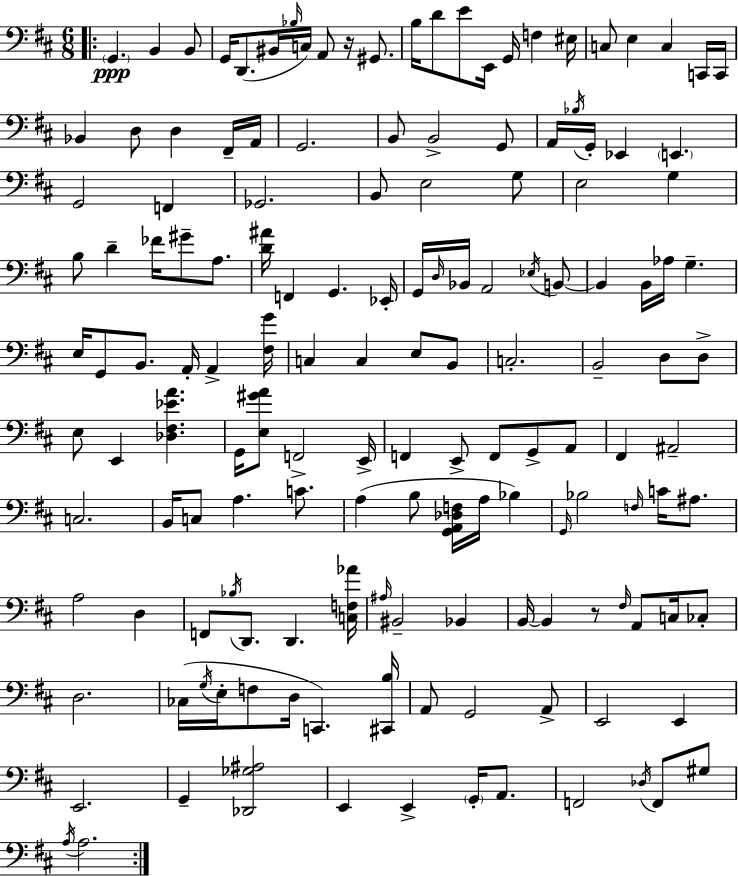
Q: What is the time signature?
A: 6/8